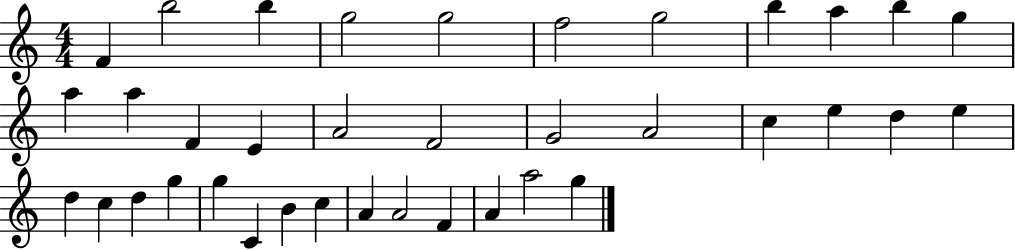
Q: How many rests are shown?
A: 0